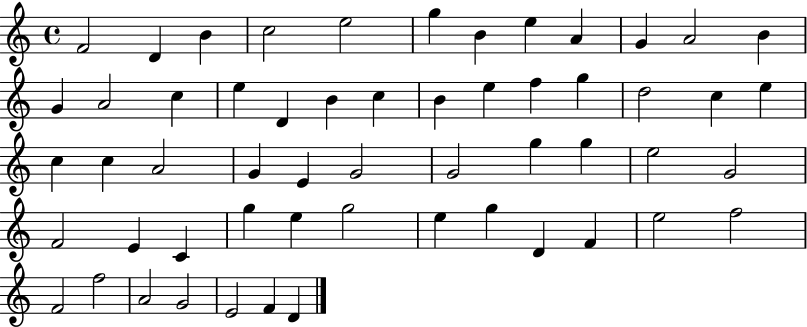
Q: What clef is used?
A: treble